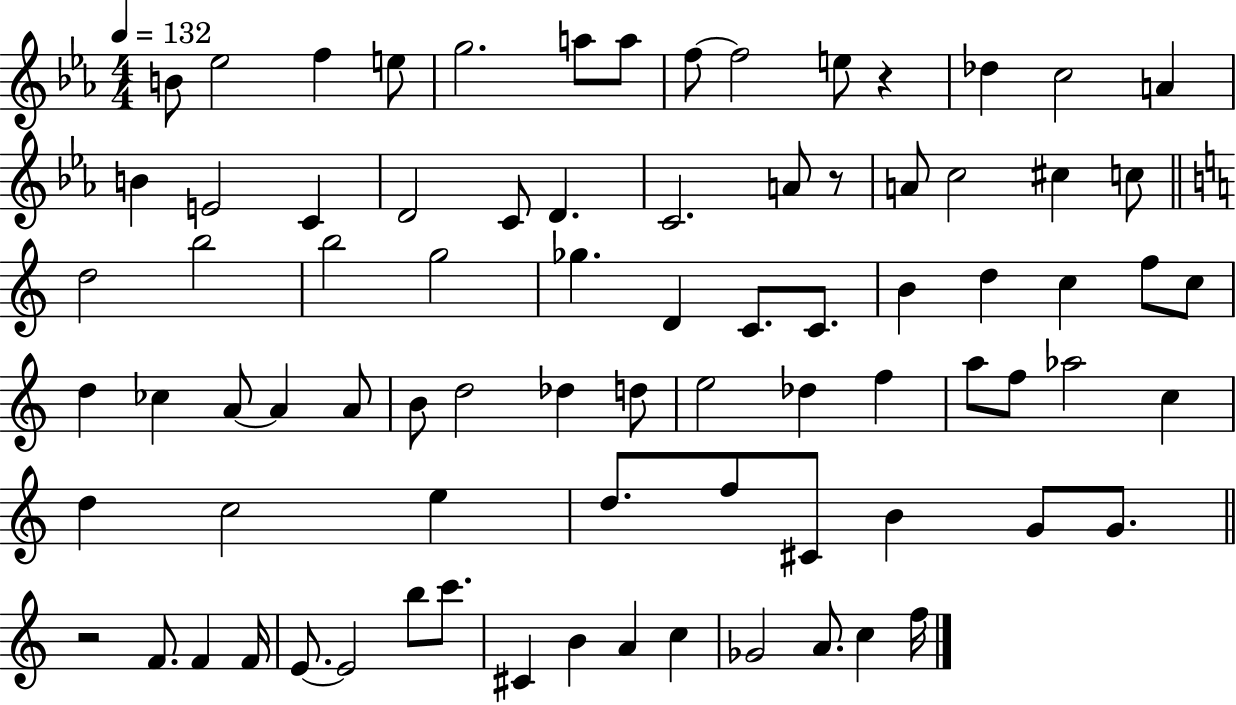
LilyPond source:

{
  \clef treble
  \numericTimeSignature
  \time 4/4
  \key ees \major
  \tempo 4 = 132
  b'8 ees''2 f''4 e''8 | g''2. a''8 a''8 | f''8~ f''2 e''8 r4 | des''4 c''2 a'4 | \break b'4 e'2 c'4 | d'2 c'8 d'4. | c'2. a'8 r8 | a'8 c''2 cis''4 c''8 | \break \bar "||" \break \key c \major d''2 b''2 | b''2 g''2 | ges''4. d'4 c'8. c'8. | b'4 d''4 c''4 f''8 c''8 | \break d''4 ces''4 a'8~ a'4 a'8 | b'8 d''2 des''4 d''8 | e''2 des''4 f''4 | a''8 f''8 aes''2 c''4 | \break d''4 c''2 e''4 | d''8. f''8 cis'8 b'4 g'8 g'8. | \bar "||" \break \key c \major r2 f'8. f'4 f'16 | e'8.~ e'2 b''8 c'''8. | cis'4 b'4 a'4 c''4 | ges'2 a'8. c''4 f''16 | \break \bar "|."
}